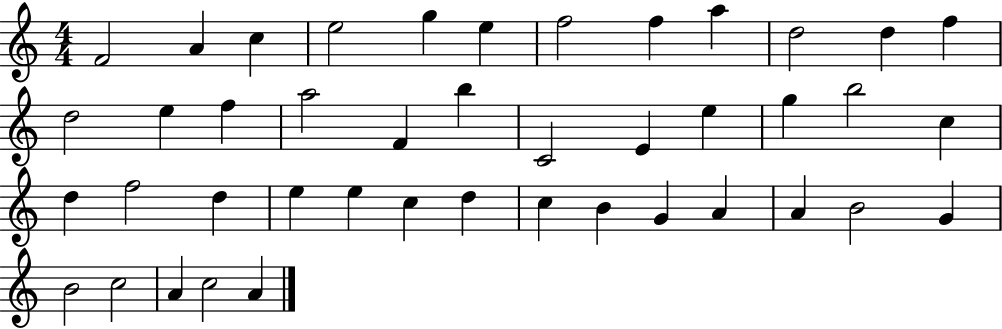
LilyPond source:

{
  \clef treble
  \numericTimeSignature
  \time 4/4
  \key c \major
  f'2 a'4 c''4 | e''2 g''4 e''4 | f''2 f''4 a''4 | d''2 d''4 f''4 | \break d''2 e''4 f''4 | a''2 f'4 b''4 | c'2 e'4 e''4 | g''4 b''2 c''4 | \break d''4 f''2 d''4 | e''4 e''4 c''4 d''4 | c''4 b'4 g'4 a'4 | a'4 b'2 g'4 | \break b'2 c''2 | a'4 c''2 a'4 | \bar "|."
}